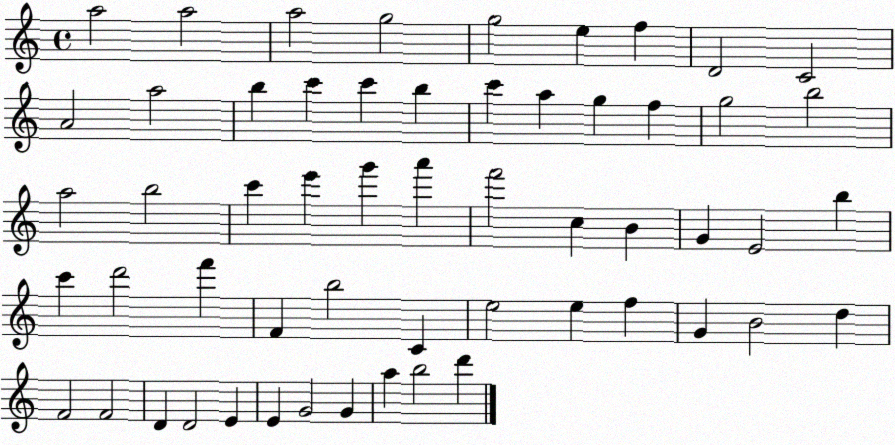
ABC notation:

X:1
T:
M:C
L:1/8
K:C
a4 a4 | a4 g4 | g4 e2 f2 | D4 C4 |
A4 a4 | b2 c'2 c'2 b2 | c'2 a2 g2 f2 | g4 b4 |
a4 b4 | c'2 e'2 g'2 a'2 | f'4 c2 B2 | G2 E4 b2 |
c'2 d'4 f'2 | F2 b4 C2 | e4 e2 f2 | G2 B4 d2 |
F4 F4 | D2 D4 E2 | E2 G4 G2 | a2 b4 d'2 |]